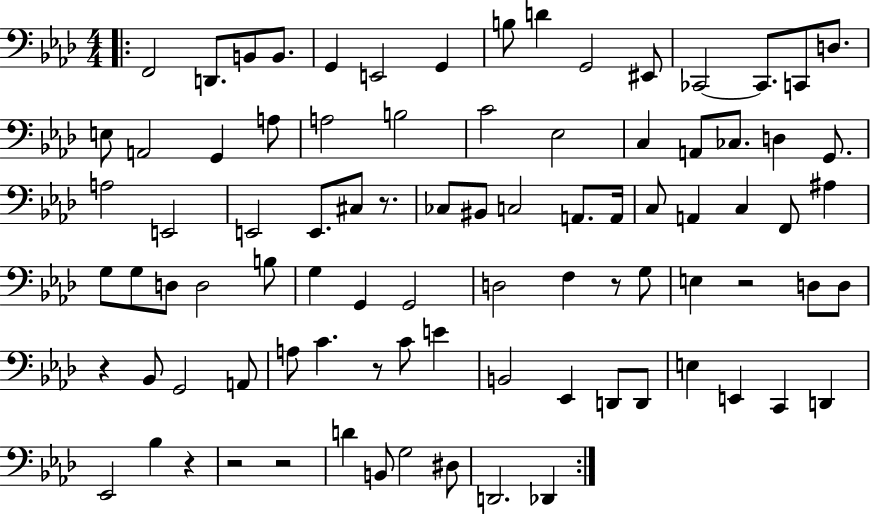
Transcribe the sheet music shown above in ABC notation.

X:1
T:
M:4/4
L:1/8
K:Ab clef=bass
|: F,,4 =D,,3/2 =B,, =B,,3/2 | G,,2 =E,,4 G,,2 | =B, =D2 G,,4 ^E,, | _C,,4- _C,,3/2 =C,, =D,3/2 |
=E, =A,,4 G,,2 =A, | =A,4 =B,4 | C4 E,4 | C,2 =A,, _C,3/2 =D,2 G,,3/2 |
=A,4 =E,,4 | =E,,4 =E,,3/2 ^C, z3/2 | _C, ^B,, =C,4 =A,,3/2 =A,,/2 | C, =A,,2 C,2 F,, ^A,2 |
G, G, =D, =D,4 =B, | G,2 G,,2 G,,4 | =D,4 F,2 z G, | =E,2 z4 =D, =D, |
z2 B,, G,,4 =A,, | =A, C3 z C =E2 | =B,,4 E,,2 =D,, =D,, | =E,2 =E,,2 C,,2 =D,,2 |
E,,4 B,2 z2 | z4 z4 | =D2 =B,, G,4 ^D, | =D,,6 _D,,2 :|